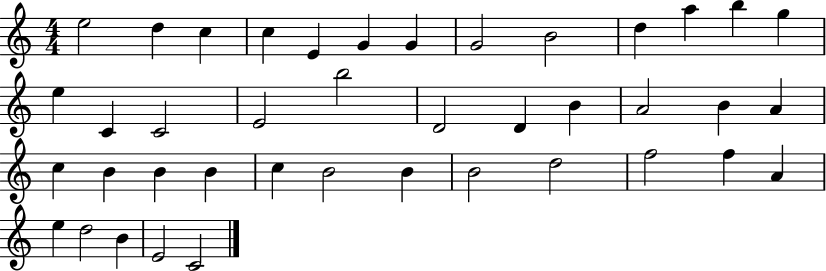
{
  \clef treble
  \numericTimeSignature
  \time 4/4
  \key c \major
  e''2 d''4 c''4 | c''4 e'4 g'4 g'4 | g'2 b'2 | d''4 a''4 b''4 g''4 | \break e''4 c'4 c'2 | e'2 b''2 | d'2 d'4 b'4 | a'2 b'4 a'4 | \break c''4 b'4 b'4 b'4 | c''4 b'2 b'4 | b'2 d''2 | f''2 f''4 a'4 | \break e''4 d''2 b'4 | e'2 c'2 | \bar "|."
}